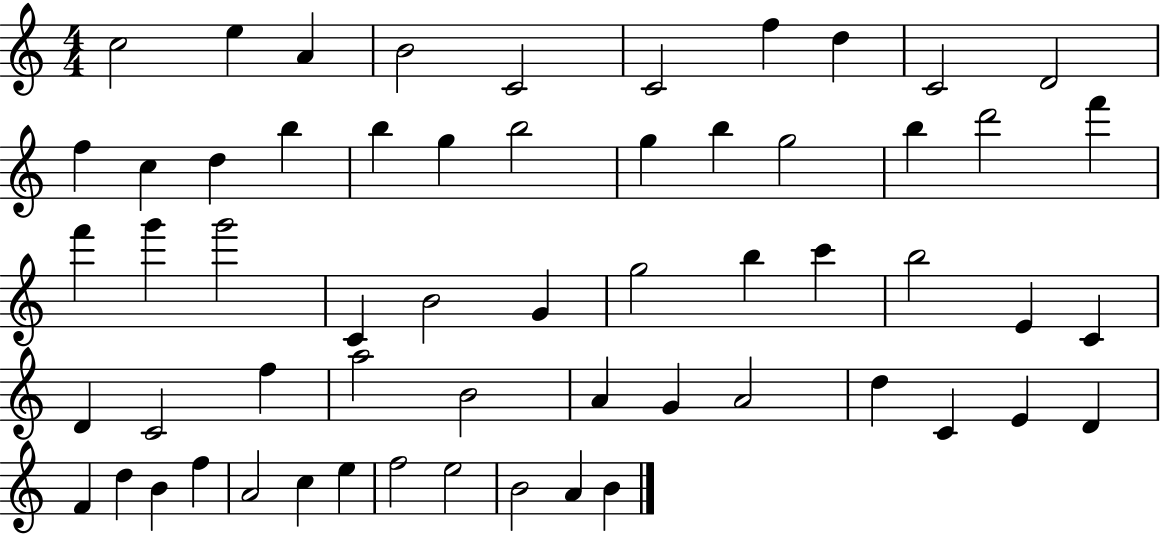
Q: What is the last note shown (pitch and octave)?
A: B4